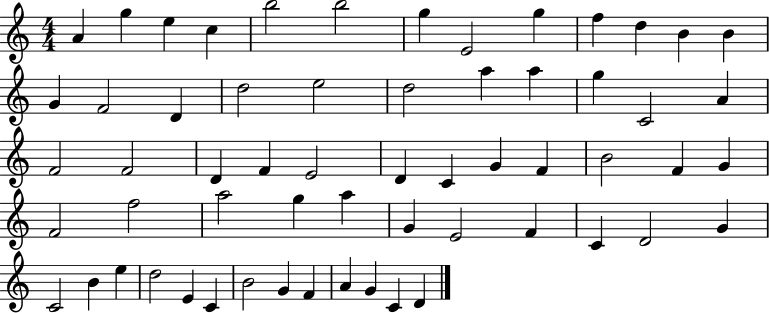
X:1
T:
M:4/4
L:1/8
K:C
A2 g2 e2 c2 | b4 b4 | g2 E4 g2 | f2 d2 B2 B2 |
G2 F4 D2 | d4 e4 | d4 a2 a2 | g2 C4 A2 |
F4 F4 | D2 F2 E4 | D2 C2 G2 F2 | B4 F2 G2 |
F4 f4 | a4 g2 a2 | G2 E4 F2 | C2 D4 G2 |
C4 B2 e2 | d4 E2 C2 | B4 G2 F2 | A2 G2 C2 D2 |]